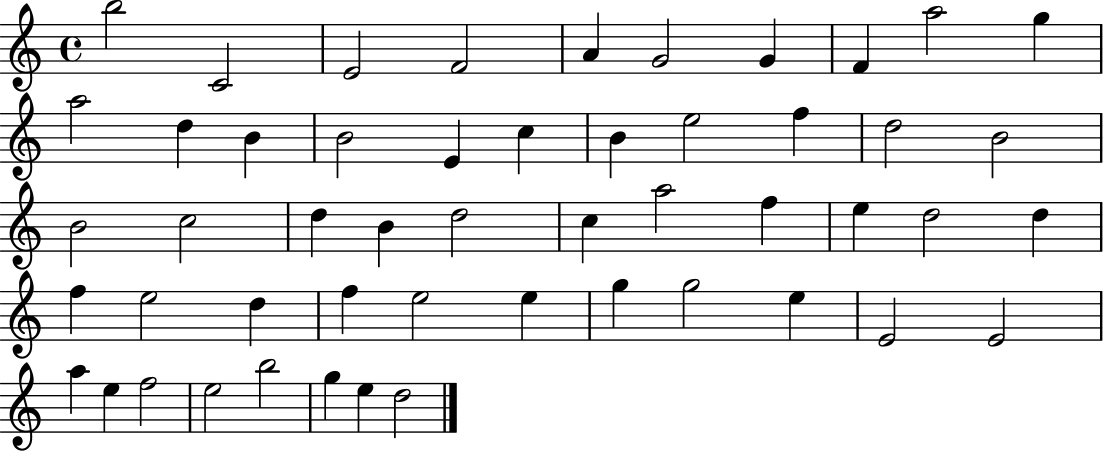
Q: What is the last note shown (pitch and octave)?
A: D5